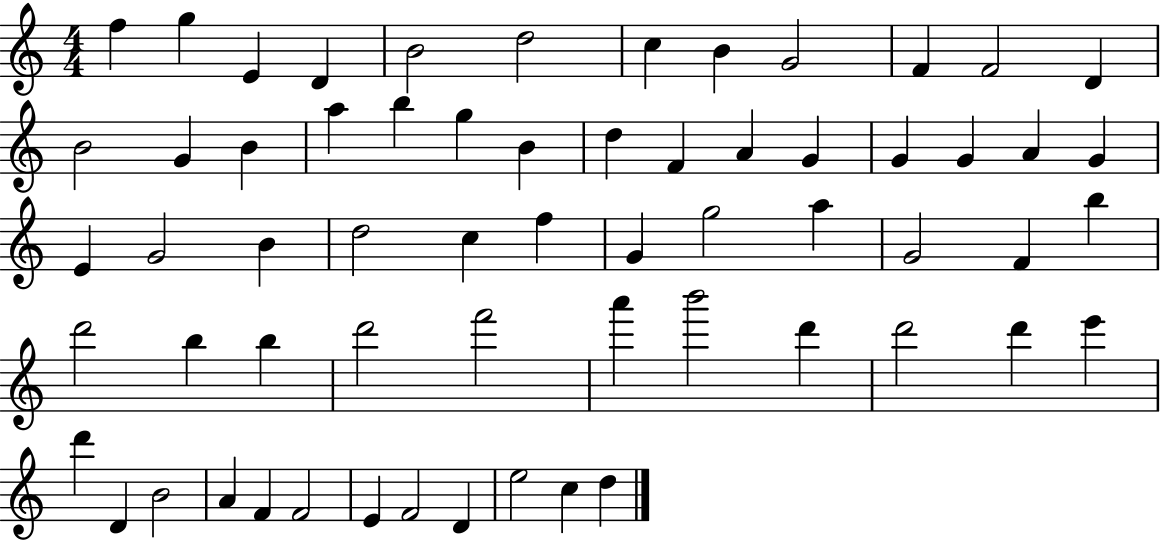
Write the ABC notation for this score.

X:1
T:
M:4/4
L:1/8
K:C
f2 g2 E2 D2 | B4 d4 | c2 B2 G4 | F2 F4 D2 |
B4 G2 B2 | a2 b2 g2 B2 | d2 F2 A2 G2 | G2 G2 A2 G2 |
E2 G4 B2 | d4 c2 f2 | G2 g4 a2 | G4 F2 b2 |
d'4 b2 b2 | d'4 f'4 | a'2 b'4 d'2 | d'4 d'2 e'2 |
d'2 D2 B4 | A2 F2 F4 | E2 F4 D2 | e4 c2 d2 |]